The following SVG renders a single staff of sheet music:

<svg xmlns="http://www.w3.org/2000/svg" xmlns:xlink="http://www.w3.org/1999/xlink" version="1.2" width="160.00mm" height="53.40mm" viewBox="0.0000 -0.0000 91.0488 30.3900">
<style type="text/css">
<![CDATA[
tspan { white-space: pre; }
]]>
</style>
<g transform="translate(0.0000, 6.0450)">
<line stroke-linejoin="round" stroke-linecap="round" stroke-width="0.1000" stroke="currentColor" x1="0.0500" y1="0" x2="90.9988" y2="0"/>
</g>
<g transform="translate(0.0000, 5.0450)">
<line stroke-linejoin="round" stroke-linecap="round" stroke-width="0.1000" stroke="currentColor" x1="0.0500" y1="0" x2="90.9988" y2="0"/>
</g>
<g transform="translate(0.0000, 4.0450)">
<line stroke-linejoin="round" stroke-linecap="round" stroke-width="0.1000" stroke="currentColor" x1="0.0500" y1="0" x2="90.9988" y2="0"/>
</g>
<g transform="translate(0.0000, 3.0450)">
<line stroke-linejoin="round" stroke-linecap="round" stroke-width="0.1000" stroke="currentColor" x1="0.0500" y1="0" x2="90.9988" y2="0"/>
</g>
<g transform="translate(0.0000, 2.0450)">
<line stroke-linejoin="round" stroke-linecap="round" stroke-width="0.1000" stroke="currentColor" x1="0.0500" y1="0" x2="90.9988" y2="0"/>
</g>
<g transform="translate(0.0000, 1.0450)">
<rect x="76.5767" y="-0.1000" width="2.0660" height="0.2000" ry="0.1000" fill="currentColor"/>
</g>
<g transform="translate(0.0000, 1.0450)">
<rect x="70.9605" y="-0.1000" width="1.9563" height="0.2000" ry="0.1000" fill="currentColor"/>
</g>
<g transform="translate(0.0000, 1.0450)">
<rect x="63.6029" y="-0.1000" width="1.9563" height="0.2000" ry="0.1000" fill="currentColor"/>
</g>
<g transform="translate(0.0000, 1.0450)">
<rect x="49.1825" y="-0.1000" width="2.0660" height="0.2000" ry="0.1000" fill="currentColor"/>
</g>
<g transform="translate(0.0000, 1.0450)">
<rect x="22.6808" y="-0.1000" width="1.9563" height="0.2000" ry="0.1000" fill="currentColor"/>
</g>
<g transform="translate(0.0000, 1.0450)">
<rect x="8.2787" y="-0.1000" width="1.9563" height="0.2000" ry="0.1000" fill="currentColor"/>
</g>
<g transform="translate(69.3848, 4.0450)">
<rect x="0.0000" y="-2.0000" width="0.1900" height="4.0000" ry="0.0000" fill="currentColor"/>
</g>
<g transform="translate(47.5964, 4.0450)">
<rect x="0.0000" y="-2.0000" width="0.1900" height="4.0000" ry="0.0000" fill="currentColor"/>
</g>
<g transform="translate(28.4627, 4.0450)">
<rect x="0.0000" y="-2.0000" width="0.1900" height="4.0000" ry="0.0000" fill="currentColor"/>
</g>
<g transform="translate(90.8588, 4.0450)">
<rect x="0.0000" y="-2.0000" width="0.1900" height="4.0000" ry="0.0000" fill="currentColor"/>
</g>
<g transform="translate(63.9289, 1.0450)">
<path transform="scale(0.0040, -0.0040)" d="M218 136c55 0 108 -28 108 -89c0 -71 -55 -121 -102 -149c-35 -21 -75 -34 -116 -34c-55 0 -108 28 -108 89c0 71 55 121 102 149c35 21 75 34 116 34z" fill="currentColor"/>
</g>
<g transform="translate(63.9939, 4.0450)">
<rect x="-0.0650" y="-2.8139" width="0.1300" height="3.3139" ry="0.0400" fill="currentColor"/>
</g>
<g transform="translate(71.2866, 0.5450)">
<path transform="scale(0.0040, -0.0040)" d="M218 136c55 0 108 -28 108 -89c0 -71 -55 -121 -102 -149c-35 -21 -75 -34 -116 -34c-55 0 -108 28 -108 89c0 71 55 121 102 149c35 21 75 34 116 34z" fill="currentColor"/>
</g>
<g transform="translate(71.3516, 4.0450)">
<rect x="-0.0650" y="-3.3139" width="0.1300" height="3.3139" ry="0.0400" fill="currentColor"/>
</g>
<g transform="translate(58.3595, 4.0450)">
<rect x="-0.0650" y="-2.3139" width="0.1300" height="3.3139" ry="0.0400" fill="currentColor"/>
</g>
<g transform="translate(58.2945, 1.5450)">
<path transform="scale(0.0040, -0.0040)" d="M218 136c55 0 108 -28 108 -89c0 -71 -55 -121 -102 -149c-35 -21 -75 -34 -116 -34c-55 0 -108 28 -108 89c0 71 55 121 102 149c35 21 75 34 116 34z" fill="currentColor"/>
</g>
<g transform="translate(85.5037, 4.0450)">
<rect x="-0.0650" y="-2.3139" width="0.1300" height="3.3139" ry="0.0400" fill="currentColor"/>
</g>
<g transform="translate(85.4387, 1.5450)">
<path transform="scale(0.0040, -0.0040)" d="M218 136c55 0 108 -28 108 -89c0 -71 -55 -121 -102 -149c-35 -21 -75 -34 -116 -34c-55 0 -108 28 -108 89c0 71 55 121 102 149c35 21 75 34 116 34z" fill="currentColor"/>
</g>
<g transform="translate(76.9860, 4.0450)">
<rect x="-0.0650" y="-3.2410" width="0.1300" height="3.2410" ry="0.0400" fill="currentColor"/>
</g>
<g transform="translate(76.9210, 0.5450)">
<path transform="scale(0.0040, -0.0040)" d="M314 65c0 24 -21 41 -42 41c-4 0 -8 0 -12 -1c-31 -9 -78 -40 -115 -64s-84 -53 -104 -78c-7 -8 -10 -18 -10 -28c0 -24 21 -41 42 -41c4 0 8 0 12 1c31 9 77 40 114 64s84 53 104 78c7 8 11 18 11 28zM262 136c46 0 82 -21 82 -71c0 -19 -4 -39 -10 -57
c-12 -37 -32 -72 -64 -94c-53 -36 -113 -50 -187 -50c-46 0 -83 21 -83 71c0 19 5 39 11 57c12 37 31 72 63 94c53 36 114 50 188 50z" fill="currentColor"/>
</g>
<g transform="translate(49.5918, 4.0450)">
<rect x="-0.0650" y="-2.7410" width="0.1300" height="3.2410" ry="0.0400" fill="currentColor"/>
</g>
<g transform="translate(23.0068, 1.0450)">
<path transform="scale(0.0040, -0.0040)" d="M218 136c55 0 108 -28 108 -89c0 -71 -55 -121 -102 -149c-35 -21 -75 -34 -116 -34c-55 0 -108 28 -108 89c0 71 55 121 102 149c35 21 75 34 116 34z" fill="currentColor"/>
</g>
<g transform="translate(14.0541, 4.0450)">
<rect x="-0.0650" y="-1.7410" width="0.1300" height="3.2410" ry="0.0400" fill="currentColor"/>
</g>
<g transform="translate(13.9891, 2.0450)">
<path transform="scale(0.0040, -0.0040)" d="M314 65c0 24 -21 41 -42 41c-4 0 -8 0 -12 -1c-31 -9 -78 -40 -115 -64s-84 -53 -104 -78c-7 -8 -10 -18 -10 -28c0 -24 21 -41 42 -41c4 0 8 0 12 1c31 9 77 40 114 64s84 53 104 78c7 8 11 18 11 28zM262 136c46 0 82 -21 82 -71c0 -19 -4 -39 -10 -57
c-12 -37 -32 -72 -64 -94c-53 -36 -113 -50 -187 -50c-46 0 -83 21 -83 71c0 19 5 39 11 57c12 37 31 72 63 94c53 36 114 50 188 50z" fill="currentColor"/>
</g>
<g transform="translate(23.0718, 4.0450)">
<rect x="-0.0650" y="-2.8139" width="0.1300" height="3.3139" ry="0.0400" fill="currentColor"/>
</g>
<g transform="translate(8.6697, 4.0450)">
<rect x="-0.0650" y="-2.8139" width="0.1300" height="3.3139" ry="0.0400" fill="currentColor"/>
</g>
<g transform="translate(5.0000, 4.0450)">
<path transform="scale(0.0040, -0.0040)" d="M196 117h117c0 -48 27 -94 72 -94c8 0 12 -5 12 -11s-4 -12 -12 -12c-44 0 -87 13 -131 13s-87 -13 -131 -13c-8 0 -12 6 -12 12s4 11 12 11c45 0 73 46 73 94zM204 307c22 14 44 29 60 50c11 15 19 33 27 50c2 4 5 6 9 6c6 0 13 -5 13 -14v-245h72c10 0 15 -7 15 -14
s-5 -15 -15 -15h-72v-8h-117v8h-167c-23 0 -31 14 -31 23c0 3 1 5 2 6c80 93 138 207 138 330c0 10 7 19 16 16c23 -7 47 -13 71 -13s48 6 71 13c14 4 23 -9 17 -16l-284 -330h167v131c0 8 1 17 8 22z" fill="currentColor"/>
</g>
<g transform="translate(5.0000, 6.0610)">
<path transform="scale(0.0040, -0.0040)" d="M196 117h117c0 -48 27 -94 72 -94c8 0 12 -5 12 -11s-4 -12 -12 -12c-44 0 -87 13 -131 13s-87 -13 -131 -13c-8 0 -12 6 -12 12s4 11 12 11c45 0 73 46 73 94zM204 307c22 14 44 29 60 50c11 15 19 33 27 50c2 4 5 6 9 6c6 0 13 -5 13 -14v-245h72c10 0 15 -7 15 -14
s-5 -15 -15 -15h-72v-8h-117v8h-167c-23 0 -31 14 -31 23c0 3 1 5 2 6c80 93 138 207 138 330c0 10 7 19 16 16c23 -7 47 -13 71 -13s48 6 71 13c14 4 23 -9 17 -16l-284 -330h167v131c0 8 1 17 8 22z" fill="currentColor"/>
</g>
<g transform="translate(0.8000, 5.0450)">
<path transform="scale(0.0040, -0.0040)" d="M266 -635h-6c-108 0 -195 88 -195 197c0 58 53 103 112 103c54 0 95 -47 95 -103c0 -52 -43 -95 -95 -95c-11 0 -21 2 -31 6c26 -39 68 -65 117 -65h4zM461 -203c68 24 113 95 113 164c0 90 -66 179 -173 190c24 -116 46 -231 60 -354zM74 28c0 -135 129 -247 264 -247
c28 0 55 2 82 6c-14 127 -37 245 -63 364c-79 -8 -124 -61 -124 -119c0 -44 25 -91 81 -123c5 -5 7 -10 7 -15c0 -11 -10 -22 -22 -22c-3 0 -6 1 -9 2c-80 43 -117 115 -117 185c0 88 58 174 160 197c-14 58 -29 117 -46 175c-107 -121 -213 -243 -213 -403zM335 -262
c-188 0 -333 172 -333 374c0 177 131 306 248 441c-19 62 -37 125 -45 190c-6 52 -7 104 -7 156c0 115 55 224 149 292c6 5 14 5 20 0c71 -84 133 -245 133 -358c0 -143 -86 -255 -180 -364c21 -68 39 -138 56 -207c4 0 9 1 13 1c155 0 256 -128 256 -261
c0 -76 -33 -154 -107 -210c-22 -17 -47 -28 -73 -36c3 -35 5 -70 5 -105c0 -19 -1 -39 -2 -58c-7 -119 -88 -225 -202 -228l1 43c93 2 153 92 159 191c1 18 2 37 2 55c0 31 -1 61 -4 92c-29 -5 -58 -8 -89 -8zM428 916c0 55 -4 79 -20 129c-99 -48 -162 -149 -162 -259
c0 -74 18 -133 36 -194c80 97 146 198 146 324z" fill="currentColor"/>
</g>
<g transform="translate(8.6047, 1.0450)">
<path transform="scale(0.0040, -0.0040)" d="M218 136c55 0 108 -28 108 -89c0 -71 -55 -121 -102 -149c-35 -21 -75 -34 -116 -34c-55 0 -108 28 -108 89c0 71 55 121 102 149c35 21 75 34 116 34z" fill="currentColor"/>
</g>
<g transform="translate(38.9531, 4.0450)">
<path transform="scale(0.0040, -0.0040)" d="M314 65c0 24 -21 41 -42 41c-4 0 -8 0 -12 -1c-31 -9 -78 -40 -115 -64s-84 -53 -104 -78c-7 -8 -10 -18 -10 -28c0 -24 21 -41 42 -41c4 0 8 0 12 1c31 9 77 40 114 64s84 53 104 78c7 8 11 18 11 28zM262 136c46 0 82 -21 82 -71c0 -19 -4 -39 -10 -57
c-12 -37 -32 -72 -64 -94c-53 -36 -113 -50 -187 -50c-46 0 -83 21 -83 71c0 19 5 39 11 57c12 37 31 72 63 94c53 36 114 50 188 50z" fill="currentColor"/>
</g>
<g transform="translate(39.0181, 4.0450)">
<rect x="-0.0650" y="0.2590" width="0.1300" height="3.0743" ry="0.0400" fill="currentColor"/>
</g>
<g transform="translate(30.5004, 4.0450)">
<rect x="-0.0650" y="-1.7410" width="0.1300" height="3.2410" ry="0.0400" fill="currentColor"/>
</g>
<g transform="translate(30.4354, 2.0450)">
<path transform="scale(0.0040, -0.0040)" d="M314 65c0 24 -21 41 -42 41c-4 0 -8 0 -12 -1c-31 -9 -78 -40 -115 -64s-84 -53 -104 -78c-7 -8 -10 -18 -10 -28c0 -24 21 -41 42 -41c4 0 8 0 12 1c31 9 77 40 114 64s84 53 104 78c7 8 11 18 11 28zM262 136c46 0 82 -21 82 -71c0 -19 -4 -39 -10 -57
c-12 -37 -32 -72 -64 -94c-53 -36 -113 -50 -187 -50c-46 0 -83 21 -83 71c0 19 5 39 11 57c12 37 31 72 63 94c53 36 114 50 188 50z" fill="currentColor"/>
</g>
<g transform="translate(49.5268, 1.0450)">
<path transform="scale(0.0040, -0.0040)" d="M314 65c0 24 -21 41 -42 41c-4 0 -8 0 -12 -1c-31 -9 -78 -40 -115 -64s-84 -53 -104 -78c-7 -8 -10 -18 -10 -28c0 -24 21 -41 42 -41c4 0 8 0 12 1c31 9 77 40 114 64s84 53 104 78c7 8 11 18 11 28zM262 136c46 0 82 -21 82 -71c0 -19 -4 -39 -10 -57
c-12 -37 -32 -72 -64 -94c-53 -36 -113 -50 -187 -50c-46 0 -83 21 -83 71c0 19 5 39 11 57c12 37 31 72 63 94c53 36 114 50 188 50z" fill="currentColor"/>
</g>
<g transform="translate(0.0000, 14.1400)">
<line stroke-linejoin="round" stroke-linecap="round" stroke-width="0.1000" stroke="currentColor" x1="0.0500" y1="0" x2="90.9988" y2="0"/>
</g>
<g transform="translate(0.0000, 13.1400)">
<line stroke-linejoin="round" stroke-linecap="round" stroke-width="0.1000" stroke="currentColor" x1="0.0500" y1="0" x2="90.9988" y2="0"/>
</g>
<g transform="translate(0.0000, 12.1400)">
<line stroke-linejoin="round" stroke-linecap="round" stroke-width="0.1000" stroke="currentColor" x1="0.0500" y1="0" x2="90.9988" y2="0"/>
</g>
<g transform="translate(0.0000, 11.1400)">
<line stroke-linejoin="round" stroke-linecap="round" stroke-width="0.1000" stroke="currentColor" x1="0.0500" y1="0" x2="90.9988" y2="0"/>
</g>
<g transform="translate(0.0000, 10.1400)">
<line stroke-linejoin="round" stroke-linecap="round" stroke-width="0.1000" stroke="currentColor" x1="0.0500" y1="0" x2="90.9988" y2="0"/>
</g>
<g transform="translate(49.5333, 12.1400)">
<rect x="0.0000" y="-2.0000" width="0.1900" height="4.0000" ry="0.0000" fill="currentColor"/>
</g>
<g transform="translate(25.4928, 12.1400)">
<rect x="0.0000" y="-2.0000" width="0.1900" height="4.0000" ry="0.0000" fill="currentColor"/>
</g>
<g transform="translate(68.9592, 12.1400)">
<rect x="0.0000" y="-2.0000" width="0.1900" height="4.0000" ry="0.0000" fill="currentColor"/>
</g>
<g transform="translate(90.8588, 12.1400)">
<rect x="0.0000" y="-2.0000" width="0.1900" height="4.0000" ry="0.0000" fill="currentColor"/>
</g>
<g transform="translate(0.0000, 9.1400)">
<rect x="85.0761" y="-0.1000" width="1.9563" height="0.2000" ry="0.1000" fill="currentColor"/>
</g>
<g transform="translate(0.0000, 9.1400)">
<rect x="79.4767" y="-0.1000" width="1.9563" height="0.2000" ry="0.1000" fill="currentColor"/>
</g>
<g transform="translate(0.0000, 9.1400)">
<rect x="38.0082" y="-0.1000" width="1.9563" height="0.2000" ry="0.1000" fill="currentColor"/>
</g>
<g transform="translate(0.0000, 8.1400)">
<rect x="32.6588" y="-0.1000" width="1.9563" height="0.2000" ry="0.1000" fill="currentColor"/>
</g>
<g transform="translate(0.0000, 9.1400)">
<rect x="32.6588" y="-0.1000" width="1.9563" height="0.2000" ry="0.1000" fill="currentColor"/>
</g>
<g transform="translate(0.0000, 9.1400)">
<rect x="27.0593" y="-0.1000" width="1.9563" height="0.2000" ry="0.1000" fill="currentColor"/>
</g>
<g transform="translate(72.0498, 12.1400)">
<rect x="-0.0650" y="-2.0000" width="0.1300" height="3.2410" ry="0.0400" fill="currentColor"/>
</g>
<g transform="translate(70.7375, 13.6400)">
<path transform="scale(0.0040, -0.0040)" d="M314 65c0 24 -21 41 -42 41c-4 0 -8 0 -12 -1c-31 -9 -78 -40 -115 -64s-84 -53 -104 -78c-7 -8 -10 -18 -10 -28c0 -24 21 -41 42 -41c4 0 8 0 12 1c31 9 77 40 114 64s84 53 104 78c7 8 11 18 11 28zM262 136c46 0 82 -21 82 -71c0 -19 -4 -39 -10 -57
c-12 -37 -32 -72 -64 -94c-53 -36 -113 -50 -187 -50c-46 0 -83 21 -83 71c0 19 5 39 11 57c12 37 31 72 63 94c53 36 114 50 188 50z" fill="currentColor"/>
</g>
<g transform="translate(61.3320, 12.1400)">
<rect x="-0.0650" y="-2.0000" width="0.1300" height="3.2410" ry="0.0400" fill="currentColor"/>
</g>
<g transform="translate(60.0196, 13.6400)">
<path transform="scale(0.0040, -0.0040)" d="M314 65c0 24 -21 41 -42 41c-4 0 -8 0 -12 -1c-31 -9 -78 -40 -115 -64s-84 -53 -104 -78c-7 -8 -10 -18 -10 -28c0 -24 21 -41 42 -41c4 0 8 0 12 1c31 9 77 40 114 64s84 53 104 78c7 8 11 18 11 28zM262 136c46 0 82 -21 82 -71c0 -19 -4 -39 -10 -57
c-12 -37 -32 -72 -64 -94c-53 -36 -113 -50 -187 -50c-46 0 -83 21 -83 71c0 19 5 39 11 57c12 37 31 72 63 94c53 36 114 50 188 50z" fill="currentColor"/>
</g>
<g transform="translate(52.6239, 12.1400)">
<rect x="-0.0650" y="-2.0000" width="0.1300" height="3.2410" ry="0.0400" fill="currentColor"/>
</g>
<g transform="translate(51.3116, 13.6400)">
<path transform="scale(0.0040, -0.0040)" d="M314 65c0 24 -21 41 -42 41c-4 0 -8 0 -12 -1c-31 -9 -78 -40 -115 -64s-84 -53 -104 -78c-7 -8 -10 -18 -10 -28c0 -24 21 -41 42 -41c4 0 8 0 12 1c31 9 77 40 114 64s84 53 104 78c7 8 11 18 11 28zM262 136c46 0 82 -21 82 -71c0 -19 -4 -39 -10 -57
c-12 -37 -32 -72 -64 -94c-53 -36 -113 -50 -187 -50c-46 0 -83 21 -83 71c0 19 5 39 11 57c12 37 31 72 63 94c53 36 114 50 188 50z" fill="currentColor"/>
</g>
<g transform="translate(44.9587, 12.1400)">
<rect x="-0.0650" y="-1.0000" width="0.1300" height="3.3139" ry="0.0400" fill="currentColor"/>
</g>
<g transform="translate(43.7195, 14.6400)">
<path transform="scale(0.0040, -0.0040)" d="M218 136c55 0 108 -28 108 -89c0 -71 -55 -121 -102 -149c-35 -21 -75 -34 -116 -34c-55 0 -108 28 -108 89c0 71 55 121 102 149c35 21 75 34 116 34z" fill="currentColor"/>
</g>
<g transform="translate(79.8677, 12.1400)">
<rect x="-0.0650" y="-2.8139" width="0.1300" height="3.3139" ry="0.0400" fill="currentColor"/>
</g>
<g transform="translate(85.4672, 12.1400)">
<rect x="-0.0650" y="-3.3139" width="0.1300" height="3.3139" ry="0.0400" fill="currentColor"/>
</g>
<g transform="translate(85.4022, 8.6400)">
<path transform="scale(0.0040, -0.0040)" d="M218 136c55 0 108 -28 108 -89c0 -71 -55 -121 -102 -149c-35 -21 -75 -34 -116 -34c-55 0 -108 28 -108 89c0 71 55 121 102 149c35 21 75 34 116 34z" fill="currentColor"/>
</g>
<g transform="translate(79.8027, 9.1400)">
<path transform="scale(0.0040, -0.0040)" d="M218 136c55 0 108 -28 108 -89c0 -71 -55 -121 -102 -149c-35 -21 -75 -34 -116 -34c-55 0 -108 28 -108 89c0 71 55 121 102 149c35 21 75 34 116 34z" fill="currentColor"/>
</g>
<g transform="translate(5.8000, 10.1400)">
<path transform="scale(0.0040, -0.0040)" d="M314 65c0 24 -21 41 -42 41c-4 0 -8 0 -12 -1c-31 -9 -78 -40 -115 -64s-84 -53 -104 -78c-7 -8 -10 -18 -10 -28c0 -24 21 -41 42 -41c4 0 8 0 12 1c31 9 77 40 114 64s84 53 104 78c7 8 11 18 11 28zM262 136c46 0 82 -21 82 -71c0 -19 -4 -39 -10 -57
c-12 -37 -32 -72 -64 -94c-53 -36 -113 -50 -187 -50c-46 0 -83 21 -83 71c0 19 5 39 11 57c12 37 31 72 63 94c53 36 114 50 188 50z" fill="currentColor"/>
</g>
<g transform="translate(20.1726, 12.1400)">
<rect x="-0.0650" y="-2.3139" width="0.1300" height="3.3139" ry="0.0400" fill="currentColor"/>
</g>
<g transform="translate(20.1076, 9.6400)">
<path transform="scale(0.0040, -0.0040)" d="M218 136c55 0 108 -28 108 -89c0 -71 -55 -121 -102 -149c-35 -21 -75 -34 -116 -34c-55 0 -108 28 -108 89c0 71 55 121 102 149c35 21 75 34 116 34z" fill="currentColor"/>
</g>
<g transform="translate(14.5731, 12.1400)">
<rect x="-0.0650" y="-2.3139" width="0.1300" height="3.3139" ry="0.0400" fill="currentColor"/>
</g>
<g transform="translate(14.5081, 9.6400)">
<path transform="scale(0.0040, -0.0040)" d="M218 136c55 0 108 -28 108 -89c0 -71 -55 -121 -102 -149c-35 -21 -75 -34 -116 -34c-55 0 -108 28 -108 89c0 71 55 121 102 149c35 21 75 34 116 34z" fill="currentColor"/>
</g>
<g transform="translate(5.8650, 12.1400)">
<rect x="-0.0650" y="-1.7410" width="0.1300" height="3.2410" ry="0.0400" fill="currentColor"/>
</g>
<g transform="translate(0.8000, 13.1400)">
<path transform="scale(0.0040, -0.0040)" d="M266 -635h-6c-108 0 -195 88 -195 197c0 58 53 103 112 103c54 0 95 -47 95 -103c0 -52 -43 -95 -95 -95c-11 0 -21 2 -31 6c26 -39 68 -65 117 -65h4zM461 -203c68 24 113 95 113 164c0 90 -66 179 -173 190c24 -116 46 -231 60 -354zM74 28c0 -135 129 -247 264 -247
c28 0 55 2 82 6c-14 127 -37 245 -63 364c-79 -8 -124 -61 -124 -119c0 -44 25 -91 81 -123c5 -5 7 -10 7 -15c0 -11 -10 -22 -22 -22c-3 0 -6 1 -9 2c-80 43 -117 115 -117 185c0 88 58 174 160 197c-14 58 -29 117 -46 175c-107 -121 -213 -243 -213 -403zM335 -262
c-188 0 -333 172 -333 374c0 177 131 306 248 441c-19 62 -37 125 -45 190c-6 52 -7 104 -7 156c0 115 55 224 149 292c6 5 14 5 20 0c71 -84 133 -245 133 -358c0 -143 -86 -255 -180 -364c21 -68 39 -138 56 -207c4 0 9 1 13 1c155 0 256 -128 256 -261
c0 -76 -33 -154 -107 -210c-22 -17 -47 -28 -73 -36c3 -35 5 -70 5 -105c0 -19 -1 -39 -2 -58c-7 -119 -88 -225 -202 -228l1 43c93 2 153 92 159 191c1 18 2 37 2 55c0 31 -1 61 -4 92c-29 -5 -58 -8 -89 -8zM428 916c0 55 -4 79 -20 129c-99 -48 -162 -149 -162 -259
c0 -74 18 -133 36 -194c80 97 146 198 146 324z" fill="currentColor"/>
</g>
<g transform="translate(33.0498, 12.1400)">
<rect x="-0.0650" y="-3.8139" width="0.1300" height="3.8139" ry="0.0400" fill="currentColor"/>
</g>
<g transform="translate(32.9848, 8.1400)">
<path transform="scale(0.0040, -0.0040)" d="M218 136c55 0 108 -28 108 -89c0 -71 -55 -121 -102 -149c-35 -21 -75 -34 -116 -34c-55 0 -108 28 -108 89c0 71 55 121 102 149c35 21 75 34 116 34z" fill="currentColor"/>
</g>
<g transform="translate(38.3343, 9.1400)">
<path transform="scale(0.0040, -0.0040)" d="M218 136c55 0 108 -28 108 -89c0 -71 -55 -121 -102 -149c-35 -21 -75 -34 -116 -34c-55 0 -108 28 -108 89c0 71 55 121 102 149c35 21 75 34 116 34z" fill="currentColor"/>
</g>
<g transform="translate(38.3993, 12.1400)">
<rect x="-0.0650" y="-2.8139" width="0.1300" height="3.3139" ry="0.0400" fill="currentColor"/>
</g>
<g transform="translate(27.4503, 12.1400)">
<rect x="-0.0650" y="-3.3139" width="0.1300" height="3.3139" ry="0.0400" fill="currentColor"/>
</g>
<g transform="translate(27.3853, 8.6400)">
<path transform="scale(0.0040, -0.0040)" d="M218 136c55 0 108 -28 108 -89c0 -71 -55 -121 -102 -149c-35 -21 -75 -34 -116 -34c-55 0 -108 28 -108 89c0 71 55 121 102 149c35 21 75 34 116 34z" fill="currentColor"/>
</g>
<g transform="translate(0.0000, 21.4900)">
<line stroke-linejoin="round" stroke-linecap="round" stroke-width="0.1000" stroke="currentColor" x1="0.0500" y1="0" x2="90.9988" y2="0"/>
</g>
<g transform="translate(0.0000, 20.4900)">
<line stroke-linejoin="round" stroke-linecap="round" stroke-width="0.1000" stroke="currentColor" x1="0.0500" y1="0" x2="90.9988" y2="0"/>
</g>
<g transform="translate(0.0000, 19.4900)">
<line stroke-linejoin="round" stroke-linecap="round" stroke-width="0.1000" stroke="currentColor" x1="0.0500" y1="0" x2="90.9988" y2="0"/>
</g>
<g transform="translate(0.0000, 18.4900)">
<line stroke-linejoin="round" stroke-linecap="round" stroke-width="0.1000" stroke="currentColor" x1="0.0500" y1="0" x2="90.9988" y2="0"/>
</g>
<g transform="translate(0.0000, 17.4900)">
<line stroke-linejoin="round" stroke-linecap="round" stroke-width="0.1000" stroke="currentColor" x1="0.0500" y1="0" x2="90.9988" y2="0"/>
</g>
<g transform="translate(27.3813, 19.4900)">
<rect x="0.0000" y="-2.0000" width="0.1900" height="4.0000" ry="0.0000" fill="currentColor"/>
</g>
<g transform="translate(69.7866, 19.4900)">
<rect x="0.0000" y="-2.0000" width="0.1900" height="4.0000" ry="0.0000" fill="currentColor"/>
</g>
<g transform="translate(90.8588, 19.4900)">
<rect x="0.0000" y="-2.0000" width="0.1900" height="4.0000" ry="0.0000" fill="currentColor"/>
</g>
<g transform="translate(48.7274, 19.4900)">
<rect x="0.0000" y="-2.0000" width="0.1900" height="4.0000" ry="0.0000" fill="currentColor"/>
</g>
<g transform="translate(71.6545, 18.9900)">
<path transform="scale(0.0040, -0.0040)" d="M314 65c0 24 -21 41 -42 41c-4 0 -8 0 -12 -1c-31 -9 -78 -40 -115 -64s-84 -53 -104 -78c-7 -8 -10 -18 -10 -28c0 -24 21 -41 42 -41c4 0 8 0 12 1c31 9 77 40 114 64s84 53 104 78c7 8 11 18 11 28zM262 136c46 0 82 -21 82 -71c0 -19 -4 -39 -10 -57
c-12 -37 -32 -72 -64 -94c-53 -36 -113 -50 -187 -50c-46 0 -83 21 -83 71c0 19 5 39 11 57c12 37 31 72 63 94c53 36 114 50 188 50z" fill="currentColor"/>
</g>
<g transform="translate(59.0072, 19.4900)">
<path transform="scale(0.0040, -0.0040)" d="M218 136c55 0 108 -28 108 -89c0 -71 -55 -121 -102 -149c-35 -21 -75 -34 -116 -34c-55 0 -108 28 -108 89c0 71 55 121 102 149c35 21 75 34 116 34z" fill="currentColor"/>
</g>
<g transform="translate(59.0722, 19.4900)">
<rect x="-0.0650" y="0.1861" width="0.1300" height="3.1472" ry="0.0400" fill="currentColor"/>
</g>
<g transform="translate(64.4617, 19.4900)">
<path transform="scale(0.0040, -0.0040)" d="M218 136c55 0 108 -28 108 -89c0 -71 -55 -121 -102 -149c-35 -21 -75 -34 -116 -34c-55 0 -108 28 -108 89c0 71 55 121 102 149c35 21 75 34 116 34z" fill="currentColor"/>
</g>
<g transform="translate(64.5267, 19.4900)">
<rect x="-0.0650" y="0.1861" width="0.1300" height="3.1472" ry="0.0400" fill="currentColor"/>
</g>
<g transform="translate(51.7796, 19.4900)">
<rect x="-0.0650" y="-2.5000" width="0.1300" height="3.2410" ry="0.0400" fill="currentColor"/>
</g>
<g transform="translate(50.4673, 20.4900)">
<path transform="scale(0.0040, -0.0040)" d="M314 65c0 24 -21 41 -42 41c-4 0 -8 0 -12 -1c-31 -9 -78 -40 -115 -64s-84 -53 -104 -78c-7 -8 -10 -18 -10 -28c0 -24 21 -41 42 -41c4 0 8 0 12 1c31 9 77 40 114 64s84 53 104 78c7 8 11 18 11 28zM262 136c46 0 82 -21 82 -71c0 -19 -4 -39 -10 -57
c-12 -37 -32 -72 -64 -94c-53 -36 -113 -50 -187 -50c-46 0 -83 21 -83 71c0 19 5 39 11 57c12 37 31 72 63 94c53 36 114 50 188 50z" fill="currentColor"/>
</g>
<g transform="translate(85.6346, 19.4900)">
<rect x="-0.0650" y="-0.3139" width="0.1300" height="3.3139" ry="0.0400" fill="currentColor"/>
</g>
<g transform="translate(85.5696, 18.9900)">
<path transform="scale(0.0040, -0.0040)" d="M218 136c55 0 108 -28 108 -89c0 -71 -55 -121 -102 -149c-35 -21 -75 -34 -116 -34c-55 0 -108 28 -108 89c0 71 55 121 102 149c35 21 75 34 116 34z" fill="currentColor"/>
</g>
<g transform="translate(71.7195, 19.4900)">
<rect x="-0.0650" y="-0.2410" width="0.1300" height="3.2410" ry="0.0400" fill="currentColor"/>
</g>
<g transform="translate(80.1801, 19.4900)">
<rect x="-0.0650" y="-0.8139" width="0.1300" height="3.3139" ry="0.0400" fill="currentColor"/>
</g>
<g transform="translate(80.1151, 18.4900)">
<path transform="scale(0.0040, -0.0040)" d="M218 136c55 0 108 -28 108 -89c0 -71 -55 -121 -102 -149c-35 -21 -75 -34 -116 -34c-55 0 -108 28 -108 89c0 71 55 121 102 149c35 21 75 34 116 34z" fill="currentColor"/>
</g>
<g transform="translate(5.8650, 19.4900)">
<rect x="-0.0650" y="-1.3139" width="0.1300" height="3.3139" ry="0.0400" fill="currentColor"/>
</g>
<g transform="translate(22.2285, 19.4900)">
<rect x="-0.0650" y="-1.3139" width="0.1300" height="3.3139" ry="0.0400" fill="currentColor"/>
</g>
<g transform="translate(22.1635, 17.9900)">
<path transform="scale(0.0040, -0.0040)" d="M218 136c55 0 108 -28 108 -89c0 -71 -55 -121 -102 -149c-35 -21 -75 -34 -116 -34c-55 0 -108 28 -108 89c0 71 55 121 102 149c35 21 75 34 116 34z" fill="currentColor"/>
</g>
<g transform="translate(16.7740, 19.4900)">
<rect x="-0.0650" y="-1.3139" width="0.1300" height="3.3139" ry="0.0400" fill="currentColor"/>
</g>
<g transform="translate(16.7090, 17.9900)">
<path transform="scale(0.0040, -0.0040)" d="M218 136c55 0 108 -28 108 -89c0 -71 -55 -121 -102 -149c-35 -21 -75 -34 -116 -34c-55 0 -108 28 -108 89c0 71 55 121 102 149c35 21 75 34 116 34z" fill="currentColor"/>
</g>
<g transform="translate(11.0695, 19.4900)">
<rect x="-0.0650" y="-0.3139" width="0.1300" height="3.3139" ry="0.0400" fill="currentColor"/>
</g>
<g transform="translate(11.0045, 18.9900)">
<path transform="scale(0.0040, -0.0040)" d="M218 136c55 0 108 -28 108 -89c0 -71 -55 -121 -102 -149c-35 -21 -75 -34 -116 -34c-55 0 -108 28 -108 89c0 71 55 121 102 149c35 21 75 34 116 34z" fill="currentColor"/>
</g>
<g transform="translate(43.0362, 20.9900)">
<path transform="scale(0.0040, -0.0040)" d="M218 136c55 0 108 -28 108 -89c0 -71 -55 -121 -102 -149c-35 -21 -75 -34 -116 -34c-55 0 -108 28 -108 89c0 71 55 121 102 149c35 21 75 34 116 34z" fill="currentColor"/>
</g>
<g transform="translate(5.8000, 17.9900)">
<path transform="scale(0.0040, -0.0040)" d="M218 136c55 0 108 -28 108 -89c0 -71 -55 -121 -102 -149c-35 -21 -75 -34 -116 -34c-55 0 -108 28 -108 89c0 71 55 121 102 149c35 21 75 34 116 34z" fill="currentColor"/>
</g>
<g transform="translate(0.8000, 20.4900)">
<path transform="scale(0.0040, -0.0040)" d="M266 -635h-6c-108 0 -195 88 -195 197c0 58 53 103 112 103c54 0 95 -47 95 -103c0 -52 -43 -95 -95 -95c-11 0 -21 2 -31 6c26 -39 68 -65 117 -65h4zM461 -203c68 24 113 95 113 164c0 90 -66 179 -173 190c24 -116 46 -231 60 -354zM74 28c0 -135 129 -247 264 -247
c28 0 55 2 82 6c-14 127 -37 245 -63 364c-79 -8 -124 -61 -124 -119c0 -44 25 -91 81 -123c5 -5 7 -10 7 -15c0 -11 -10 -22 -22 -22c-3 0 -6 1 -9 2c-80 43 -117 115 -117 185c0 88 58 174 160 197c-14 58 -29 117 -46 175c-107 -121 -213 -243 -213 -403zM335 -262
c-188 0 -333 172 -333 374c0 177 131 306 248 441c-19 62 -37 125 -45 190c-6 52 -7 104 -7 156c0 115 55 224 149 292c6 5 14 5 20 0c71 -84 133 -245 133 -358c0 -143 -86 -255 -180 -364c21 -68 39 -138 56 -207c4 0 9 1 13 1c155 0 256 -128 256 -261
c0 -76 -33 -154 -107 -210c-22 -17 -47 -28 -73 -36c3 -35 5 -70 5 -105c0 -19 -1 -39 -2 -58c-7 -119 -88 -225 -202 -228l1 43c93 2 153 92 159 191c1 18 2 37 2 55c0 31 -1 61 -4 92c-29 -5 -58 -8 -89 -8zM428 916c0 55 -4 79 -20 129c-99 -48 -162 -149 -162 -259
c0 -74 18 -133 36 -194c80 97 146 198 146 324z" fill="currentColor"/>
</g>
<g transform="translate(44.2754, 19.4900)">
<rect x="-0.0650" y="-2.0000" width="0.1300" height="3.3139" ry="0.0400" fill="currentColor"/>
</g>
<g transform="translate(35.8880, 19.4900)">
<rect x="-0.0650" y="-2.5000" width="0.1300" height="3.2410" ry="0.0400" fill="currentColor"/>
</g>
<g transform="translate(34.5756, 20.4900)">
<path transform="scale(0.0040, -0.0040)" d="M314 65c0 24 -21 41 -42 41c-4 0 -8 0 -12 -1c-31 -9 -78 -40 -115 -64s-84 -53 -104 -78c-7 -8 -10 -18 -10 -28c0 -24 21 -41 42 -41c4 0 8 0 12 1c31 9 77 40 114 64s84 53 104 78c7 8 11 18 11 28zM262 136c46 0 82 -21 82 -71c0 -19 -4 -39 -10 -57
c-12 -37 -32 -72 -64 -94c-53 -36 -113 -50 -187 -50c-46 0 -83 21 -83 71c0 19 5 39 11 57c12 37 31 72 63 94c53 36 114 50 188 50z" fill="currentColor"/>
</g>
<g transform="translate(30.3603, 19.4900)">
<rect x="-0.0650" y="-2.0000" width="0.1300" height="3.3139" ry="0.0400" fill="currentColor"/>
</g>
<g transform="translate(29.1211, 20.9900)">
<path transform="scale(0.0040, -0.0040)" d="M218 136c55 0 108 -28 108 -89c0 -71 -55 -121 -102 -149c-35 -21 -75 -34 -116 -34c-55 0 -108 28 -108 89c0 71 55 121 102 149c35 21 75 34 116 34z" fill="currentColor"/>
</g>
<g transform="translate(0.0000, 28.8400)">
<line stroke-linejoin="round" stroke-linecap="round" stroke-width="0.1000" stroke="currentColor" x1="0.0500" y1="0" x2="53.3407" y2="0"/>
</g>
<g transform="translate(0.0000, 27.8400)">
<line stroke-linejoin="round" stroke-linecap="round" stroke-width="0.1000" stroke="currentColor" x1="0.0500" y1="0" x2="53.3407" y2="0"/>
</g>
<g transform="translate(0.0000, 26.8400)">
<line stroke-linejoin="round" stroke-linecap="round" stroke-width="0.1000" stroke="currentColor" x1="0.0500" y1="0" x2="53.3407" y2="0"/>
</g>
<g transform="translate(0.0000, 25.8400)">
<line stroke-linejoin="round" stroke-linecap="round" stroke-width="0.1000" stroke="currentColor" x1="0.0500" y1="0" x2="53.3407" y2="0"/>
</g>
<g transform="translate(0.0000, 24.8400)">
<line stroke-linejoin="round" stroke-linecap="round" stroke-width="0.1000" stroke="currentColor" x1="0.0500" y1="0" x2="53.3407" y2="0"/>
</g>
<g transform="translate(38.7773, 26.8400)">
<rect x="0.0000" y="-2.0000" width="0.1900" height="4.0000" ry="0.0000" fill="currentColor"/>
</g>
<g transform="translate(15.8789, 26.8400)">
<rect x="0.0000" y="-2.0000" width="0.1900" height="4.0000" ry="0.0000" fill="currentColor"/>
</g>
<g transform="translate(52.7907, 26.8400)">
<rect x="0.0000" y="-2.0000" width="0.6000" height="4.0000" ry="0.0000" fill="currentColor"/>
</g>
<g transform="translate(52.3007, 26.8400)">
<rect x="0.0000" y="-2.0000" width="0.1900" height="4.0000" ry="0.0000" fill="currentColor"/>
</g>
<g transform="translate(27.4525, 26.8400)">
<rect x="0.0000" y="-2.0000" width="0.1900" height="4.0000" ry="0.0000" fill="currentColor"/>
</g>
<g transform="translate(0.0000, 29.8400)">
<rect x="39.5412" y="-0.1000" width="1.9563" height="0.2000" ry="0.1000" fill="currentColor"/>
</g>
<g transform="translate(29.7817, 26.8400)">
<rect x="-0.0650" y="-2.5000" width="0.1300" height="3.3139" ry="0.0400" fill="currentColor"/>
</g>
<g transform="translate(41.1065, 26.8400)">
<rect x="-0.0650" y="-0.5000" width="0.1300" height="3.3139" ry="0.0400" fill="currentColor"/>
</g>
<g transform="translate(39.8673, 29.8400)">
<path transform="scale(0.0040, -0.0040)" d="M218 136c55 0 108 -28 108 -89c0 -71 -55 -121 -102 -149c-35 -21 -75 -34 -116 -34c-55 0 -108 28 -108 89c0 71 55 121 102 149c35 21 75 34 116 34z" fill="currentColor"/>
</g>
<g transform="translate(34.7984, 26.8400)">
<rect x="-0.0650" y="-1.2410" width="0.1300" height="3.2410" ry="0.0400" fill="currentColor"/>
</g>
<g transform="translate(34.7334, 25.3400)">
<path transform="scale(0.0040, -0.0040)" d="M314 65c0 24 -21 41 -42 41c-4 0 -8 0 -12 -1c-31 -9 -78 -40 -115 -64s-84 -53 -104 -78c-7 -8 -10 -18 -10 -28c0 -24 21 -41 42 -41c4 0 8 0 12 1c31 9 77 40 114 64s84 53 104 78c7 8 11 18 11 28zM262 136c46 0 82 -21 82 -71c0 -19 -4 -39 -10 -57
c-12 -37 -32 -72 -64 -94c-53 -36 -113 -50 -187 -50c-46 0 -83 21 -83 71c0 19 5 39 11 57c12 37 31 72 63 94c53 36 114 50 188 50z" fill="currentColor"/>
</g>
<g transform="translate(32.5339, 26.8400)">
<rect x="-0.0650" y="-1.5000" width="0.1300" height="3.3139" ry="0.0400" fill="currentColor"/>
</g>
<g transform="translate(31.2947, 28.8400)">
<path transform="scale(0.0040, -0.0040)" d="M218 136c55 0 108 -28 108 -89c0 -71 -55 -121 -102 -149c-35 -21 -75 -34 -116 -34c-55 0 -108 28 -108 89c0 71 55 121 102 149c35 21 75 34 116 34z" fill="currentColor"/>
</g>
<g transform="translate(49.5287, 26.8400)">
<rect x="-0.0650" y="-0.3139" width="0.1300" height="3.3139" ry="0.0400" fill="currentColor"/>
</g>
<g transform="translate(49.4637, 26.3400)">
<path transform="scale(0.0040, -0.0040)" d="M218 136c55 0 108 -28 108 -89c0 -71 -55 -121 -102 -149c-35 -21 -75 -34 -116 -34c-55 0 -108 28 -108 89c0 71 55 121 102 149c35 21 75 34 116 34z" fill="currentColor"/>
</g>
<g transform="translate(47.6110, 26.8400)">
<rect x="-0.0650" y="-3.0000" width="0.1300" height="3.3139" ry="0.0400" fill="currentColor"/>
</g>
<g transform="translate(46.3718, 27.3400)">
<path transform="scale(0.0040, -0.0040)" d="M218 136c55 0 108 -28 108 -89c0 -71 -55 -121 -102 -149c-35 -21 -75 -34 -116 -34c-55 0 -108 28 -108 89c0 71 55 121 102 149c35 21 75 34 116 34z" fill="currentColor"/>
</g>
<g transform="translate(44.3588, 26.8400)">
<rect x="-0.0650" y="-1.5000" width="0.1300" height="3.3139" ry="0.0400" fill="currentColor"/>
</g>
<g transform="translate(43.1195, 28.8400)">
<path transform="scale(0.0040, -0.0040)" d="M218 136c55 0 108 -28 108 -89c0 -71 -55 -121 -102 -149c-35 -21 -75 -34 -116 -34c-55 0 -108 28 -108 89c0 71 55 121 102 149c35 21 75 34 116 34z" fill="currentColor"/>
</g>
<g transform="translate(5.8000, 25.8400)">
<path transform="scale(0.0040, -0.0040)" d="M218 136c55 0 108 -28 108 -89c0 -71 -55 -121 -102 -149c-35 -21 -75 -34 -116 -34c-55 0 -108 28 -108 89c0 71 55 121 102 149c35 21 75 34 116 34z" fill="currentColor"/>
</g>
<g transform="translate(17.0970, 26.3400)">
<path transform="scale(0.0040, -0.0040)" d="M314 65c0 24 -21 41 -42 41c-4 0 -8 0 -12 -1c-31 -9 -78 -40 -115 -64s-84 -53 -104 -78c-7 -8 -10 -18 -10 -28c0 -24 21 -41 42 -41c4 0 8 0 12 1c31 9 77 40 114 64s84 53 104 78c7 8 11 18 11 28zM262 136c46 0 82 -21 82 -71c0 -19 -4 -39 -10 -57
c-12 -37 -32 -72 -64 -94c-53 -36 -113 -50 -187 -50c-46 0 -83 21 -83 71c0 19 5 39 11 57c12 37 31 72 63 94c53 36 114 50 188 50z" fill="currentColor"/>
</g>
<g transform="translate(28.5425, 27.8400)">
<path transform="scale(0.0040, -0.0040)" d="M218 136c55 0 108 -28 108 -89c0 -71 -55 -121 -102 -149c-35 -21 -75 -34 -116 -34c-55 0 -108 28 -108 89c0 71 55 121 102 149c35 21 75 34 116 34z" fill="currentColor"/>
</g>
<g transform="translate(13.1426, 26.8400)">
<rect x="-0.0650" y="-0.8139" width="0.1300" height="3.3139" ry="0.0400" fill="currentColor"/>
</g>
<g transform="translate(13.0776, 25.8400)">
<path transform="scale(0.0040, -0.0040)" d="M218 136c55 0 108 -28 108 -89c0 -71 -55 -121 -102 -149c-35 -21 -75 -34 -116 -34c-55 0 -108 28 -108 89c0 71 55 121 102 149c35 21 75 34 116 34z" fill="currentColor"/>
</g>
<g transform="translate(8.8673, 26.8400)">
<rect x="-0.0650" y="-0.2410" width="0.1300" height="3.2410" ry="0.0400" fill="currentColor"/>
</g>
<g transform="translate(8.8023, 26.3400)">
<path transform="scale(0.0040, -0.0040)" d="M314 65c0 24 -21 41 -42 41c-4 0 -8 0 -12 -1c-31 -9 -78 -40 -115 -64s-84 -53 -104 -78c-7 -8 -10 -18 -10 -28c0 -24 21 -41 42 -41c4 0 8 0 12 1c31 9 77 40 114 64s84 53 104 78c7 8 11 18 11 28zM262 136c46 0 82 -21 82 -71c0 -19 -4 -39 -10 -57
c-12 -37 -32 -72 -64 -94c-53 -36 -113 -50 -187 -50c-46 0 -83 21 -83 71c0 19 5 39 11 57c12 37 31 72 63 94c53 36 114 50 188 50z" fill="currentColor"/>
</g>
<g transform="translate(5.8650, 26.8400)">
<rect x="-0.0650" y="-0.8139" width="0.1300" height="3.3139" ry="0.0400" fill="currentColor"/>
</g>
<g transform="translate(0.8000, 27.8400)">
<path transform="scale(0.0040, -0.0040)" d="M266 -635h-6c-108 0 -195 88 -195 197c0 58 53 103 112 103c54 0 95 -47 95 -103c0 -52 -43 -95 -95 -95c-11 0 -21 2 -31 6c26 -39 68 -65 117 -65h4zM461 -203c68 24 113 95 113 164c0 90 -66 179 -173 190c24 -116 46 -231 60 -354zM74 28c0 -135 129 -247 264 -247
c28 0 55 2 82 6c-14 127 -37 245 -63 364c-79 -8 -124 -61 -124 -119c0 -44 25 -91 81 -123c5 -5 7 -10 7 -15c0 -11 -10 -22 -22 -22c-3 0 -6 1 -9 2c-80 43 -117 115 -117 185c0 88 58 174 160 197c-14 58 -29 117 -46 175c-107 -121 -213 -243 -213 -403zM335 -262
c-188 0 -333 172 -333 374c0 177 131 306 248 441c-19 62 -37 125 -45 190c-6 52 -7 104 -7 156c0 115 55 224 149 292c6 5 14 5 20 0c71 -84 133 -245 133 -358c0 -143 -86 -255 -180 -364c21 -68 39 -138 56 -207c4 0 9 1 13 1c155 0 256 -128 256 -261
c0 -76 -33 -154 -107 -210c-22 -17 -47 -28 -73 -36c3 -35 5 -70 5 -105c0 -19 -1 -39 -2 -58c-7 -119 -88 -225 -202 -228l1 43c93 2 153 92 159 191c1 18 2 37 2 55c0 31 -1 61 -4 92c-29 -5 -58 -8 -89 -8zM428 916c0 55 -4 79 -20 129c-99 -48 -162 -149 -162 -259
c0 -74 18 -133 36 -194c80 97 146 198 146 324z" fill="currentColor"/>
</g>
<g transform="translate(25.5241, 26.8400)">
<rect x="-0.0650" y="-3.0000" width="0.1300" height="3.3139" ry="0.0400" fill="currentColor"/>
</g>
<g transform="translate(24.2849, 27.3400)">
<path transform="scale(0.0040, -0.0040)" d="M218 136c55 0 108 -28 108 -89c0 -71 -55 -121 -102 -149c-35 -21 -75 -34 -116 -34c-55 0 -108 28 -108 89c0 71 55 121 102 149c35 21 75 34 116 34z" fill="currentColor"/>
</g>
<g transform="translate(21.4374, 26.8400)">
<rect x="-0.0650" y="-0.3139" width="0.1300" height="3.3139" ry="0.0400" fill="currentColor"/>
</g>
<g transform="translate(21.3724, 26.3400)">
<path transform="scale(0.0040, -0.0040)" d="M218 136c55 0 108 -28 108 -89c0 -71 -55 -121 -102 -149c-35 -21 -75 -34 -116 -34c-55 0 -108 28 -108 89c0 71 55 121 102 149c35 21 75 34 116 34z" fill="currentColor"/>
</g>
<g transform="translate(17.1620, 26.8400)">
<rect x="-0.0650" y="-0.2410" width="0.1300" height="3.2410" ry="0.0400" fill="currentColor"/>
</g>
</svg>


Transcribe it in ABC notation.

X:1
T:
M:4/4
L:1/8
K:C
a2 f4 a2 | f4 B4 | a4 g2 a2 | b2 b4 g2 |
f4 g2 g2 | b2 c'2 a2 D2 | F4 F4 | F4 a2 b2 |
e2 c2 e2 e2 | F2 G4 F2 | G4 B2 B2 | c4 d2 c2 |
d2 c4 d2 | c4 c2 A2 | G2 E2 e4 | C2 E2 A2 c2 |]